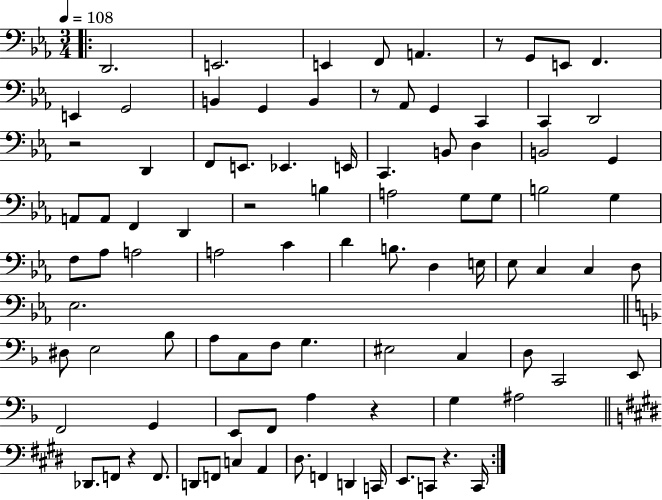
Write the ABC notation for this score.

X:1
T:
M:3/4
L:1/8
Q:1/4=108
K:Eb clef=bass
|: D,,6 | =E,,6 | =E,,2 F,, =A,,3 | z G,, =E,, F,,3 |
=E,,2 G,,4 | =B,,2 G,,2 =B,,2 | z A,, G,,2 C,,2 | C,,2 D,,4 |
z4 D,,2 | F,, =E,,3/2 _E,,3 =E,,/2 | C,,3 =B,, D,2 | =B,,4 G,,2 |
=A,, =A,, F,,2 D,,2 | z4 =B,2 | =A,4 G, G, | =B,4 G,2 |
F, A, =A,4 | =A,4 C2 | D2 =B,3/2 D,2 =E,/2 | E, C,2 C,2 D, |
E,6 ||
K:F clef=bass
^D, E,4 B, | A, C, F, G,3 | ^E,4 C,2 | D, C,,4 E,, |
F,,4 G,,2 | E,, F,, A,2 z2 | G,2 ^A,4 ||
K:E clef=bass
_D,,3/2 =F,, z2 =F,,3/2 | =D,, =F,, =C,2 A,,2 | D,3/2 =F,,2 =D,,2 =C,,/2 | E,,3/2 =C,, z3 =C,,/2 :|